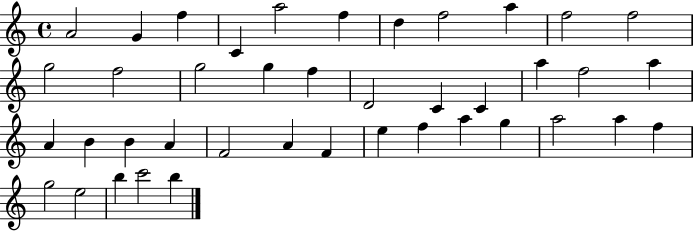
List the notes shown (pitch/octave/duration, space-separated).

A4/h G4/q F5/q C4/q A5/h F5/q D5/q F5/h A5/q F5/h F5/h G5/h F5/h G5/h G5/q F5/q D4/h C4/q C4/q A5/q F5/h A5/q A4/q B4/q B4/q A4/q F4/h A4/q F4/q E5/q F5/q A5/q G5/q A5/h A5/q F5/q G5/h E5/h B5/q C6/h B5/q